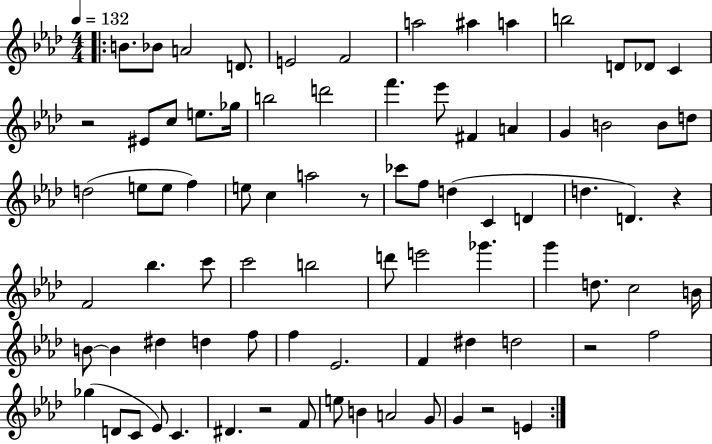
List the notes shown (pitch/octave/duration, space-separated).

B4/e. Bb4/e A4/h D4/e. E4/h F4/h A5/h A#5/q A5/q B5/h D4/e Db4/e C4/q R/h E#4/e C5/e E5/e. Gb5/s B5/h D6/h F6/q. Eb6/e F#4/q A4/q G4/q B4/h B4/e D5/e D5/h E5/e E5/e F5/q E5/e C5/q A5/h R/e Cb6/e F5/e D5/q C4/q D4/q D5/q. D4/q. R/q F4/h Bb5/q. C6/e C6/h B5/h D6/e E6/h Gb6/q. G6/q D5/e. C5/h B4/s B4/e B4/q D#5/q D5/q F5/e F5/q Eb4/h. F4/q D#5/q D5/h R/h F5/h Gb5/q D4/e C4/e Eb4/e C4/q. D#4/q. R/h F4/e E5/e B4/q A4/h G4/e G4/q R/h E4/q